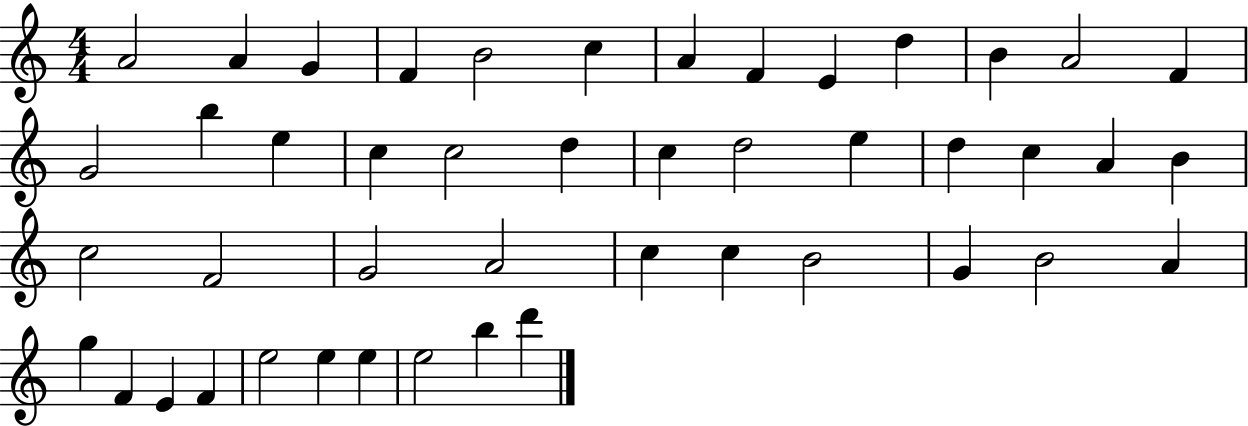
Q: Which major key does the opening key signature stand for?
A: C major